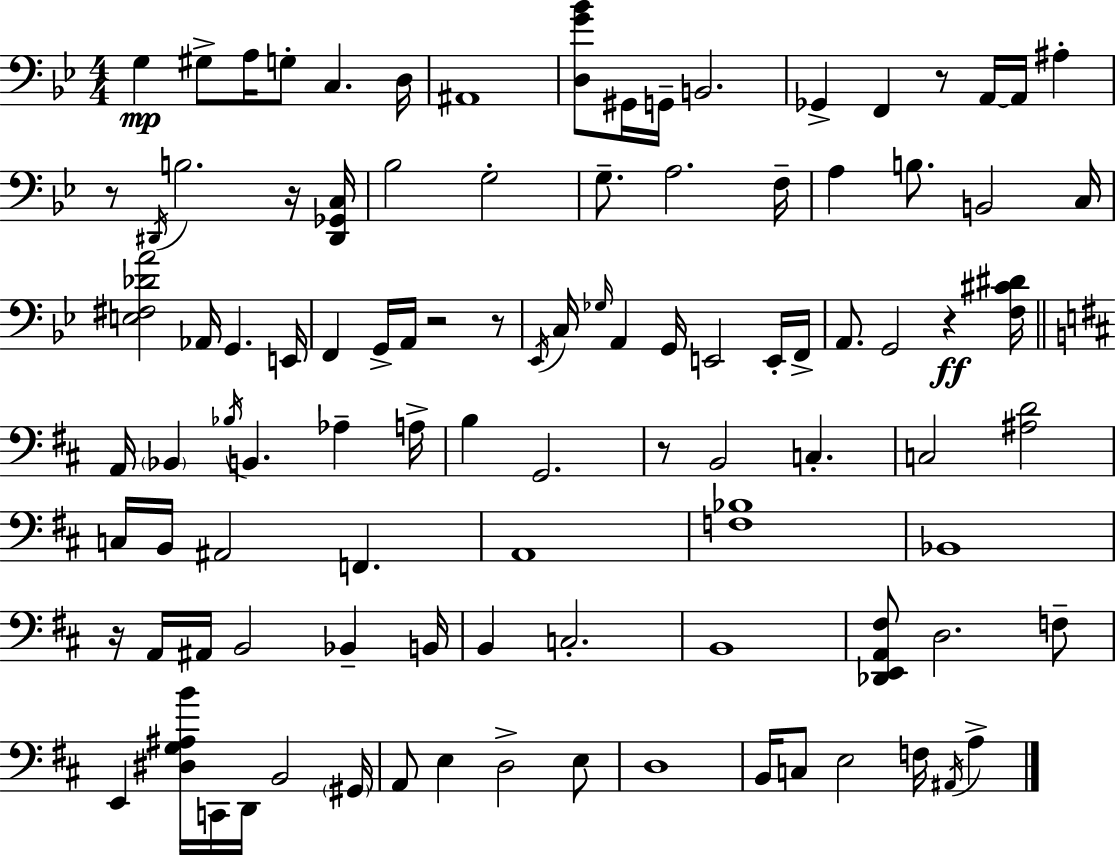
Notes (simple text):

G3/q G#3/e A3/s G3/e C3/q. D3/s A#2/w [D3,G4,Bb4]/e G#2/s G2/s B2/h. Gb2/q F2/q R/e A2/s A2/s A#3/q R/e {D#2/s} B3/h. R/s [D#2,Gb2,C3]/s Bb3/h G3/h G3/e. A3/h. F3/s A3/q B3/e. B2/h C3/s [E3,F#3,Db4,A4]/h Ab2/s G2/q. E2/s F2/q G2/s A2/s R/h R/e {Eb2/s} C3/s {Gb3/s} A2/q G2/s E2/h E2/s F2/s A2/e. G2/h R/q [F3,C#4,D#4]/s A2/s Bb2/q {Bb3/s} B2/q. Ab3/q A3/s B3/q G2/h. R/e B2/h C3/q. C3/h [A#3,D4]/h C3/s B2/s A#2/h F2/q. A2/w [F3,Bb3]/w Bb2/w R/s A2/s A#2/s B2/h Bb2/q B2/s B2/q C3/h. B2/w [Db2,E2,A2,F#3]/e D3/h. F3/e E2/q [D#3,G3,A#3,B4]/s C2/s D2/s B2/h G#2/s A2/e E3/q D3/h E3/e D3/w B2/s C3/e E3/h F3/s {A#2/s} A3/q